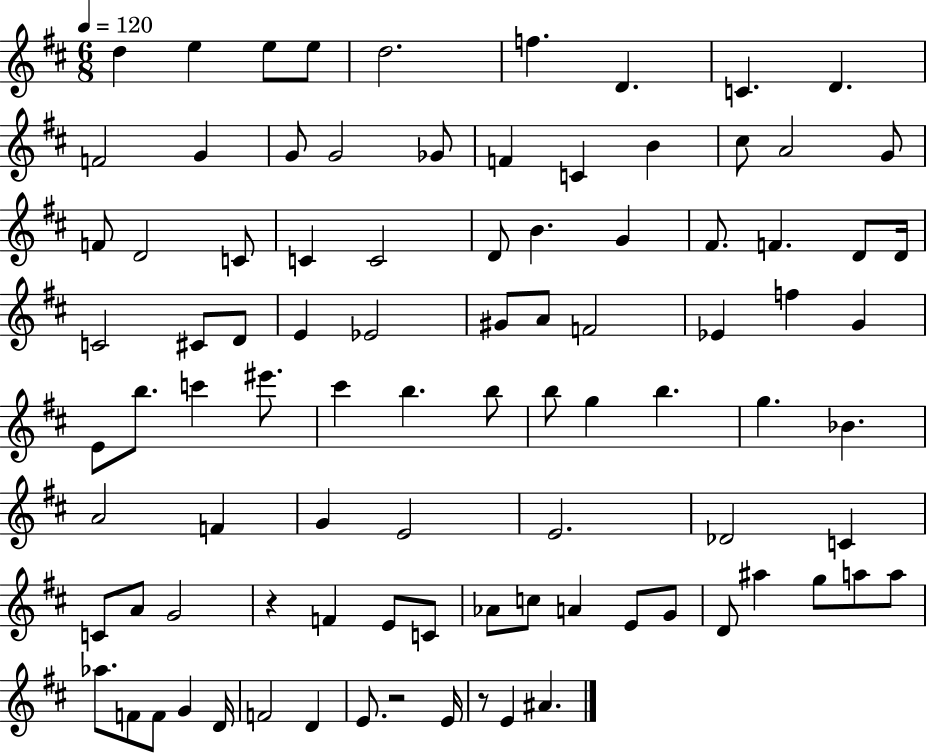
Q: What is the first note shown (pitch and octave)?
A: D5